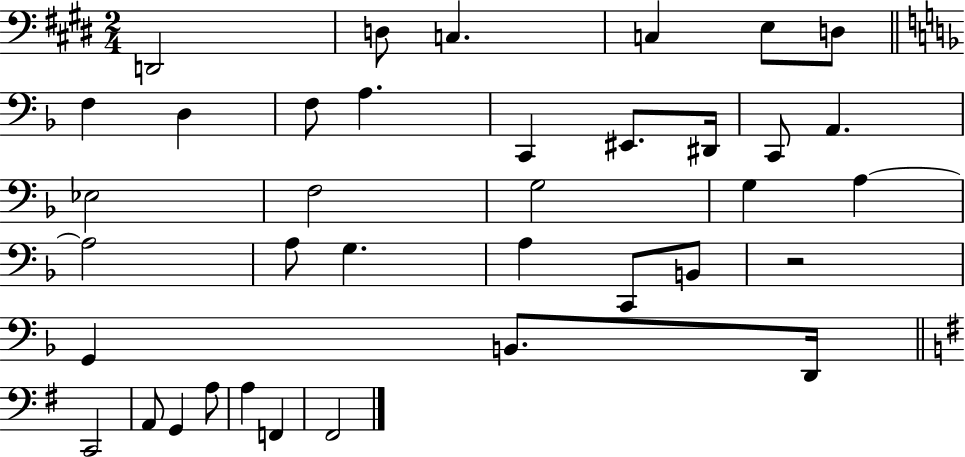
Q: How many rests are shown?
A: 1